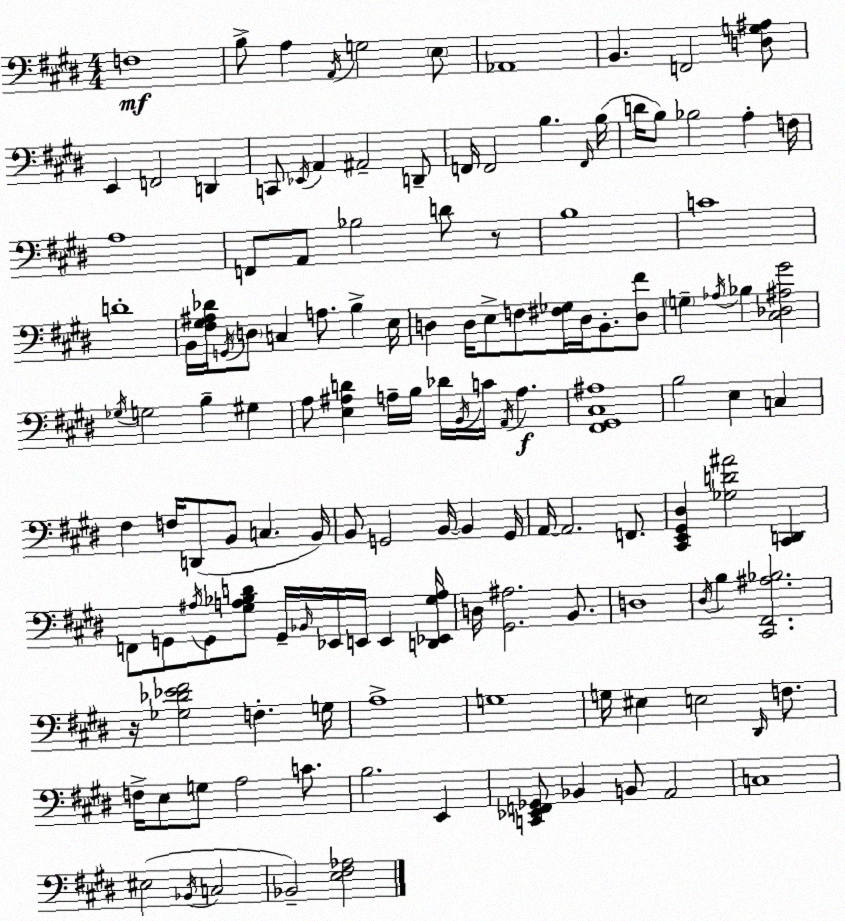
X:1
T:
M:4/4
L:1/8
K:E clef=bass
!mf!=F,8 | !accent!B, A,2 {/A,,/2} =G,4 E, | _A,,8 | B,,3 =F,,4 [=D,=G,^A,] |
E,,2 =F,,4 =D,,2 | =C,, {/_E,,/2} A,,2 !tenuto!^A,,4 !tenuto!=D,, | =F,,/2 =F,,4 B,3 {=F,,/2} (B,/2 | =D/2 B,) _B,4 .A,2 =F,/2 |
A,8 | =F,, A,, _B,4 =D z | B,8 | =C8 |
.=D8 | B,,/2 [F,G,^A,_D]/2 {/=G,,/2} =D, =C,2 =A,3/2 !accent!B,2 E,/2 | =D,2 =D,/2 !accent!E, =F, [^F,_G,]/2 =D,/2 .B,,3/2 [=D,^F] | !tenuto!=G,2 {/_A,/2} _B,2 [C,_D,^A,^G]4 |
{/_G,/2} =G,4 !tenuto!B,2 ^G,2 | A, [E,^A,=D]2 !tenuto!=A,/2 B,/2 _D/2 {/B,,/2} =C/2 {/=A,,/2} !f!=A,3 | [F,,G,,C,^A,]8 | B,4 E,2 =C,2 |
F,2 =F,/2 (=D,, B,, =C,3 B,,/2) | B,, =G,,4 B,,/2- B,,2 =G,,/2 | A,,/2- A,,6 =F,,3/2 | [C,,E,,G,,D,]2 [_G,=D^A]4 [C,,=D,,]2 |
=F,, =G,, {/^A,/2} =G,, [^G,=A,_B,=D] !tenuto!=G,,/2 {_B,,/2} _E,,/2 =E,,/2 =E,,2 [=D,,_E,,^G,=A,]/2 | =D,/2 [G,,^A,]6 B,,3/2 | =D,8 | {/D,/2} B,2 [C,,F,,^A,_B,]6 |
z/2 [_G,_D_EF]4 .=F,3 =G,/2 | !accent!A,8 | =G,8 | =G,/2 ^E,2 =E,4 {D,,/2} =F,3/2 |
!accent!=F,/2 E, =G, A,4 =C3/2 | B,6 E,,2 | [=C,,_E,,=F,,_G,,] _B,,2 =B,, A,,4 | =C,8 |
(^E,4 {/_B,,/2} =C,4 | !tenuto!_B,,4) [E,F,_A,]4 |]